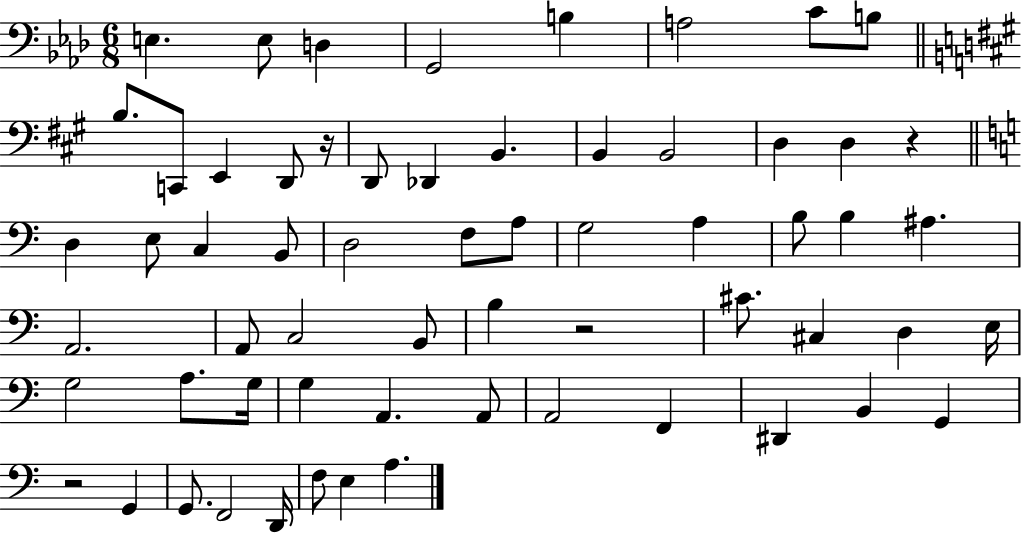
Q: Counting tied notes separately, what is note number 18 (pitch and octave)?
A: D3